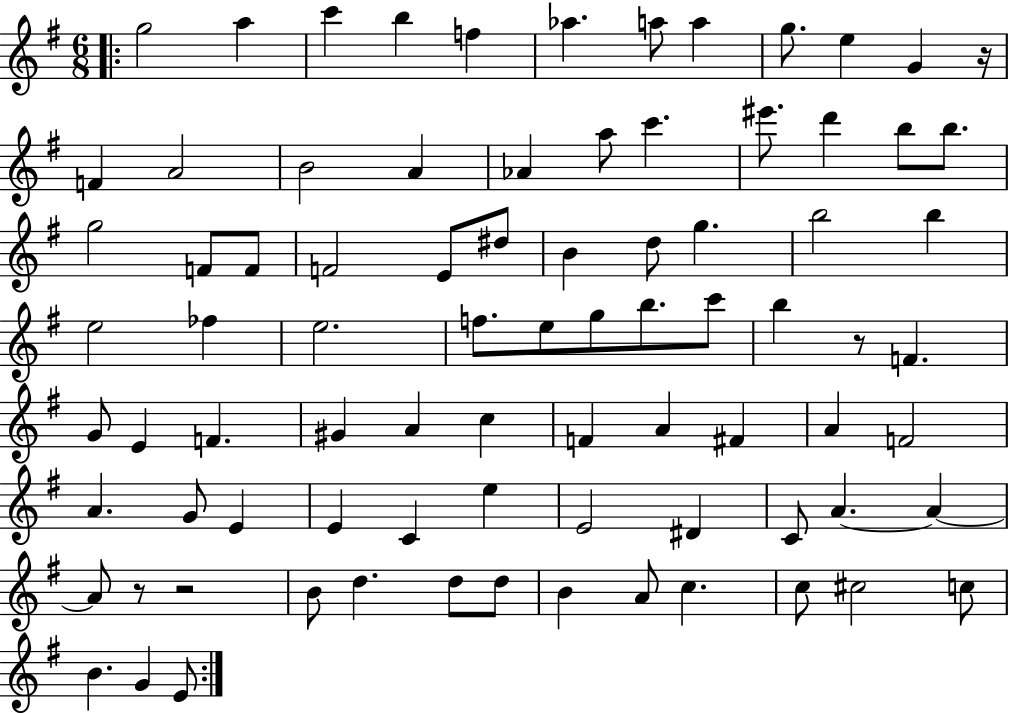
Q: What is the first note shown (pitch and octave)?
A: G5